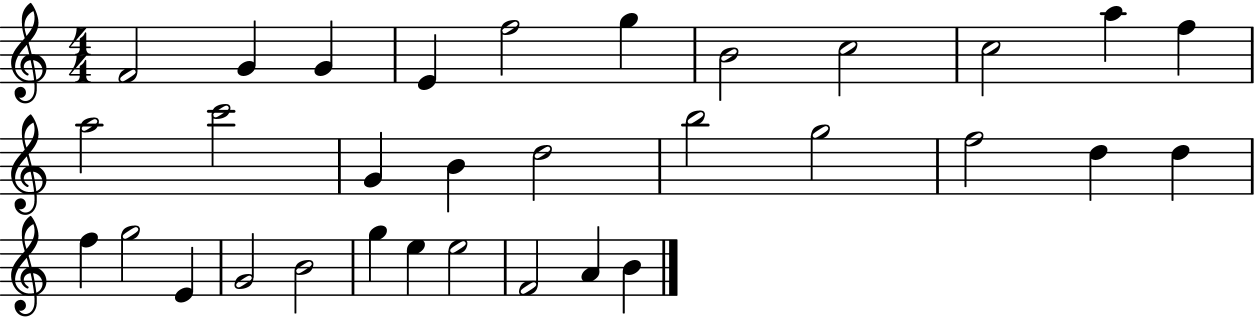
F4/h G4/q G4/q E4/q F5/h G5/q B4/h C5/h C5/h A5/q F5/q A5/h C6/h G4/q B4/q D5/h B5/h G5/h F5/h D5/q D5/q F5/q G5/h E4/q G4/h B4/h G5/q E5/q E5/h F4/h A4/q B4/q